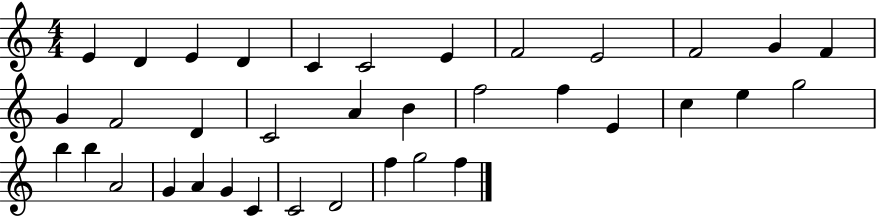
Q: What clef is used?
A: treble